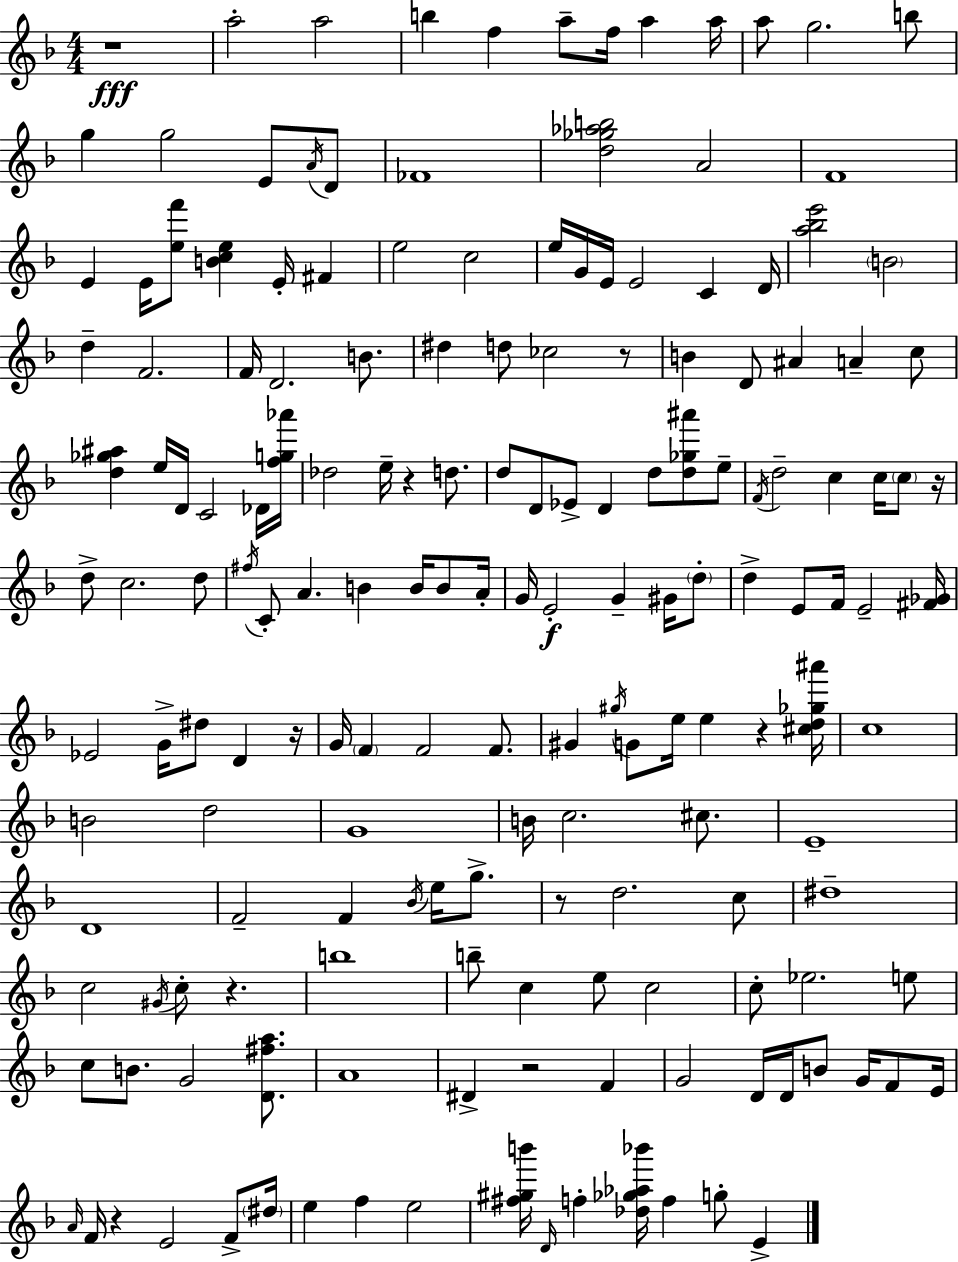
X:1
T:
M:4/4
L:1/8
K:Dm
!fff!z8 | .a4 a4 | =b2 f2 !tenuto!a f/2 a2 a/2 | a g6 =b |
g2 g4 E {/A/2} D | _F8 | [d_g_a=b]4 =A4 | F8 |
E2 E/2 [ef'] [=Bce]2 .E/2 ^F2 | e4 c4 | e/2 G/2 E/2 E4 C2 D/2 | [abe']4 =B4 |
!tenuto!d2 F6 | F/2 D6 =B3/2 | ^d2 =d _c4 z | =B2 D ^A2 !tenuto!=A2 c |
[d_g^a]2 e/2 D/2 C4 _D/2 [f=g_a']/2 | _d4 !tenuto!e/2 z2 =d3/2 | d D !accent!_E D2 d [d_g^a'] !tenuto!=e | {/F/2} !tenuto!d4 c2 c/2 c z/2 |
!accent!d c6 d | {/^f/2} .C A3 =B2 =B/2 =B .A/2 | G/2 !f!.E4 !tenuto!G2 ^G/2 .d | !accent!d2 E F/2 !tenuto!E4 [^F_G]/2 |
_E4 !accent!G/2 ^d =D2 z/2 | G/2 F2 F4 F3/2 | ^G2 {/^g/2} =G e/2 e2 z2 [^cd_g^a']/2 | c8 |
=B4 d4 | G8 | =B/2 c6 ^c3/2 | !tenuto!E8 |
D8 | !tenuto!F4 F2 {/B/2} e/2 !accent!g3/2 | z d6 c | !tenuto!^d8 |
c4 {/^G/2} .c z3 | =b8 | !tenuto!=b c2 e c4 | .c _e6 =e |
c =B3/2 G4 [D^fa]3/2 | A8 | !accent!^D2 z4 F2 | G4 D/2 D/2 =B G/2 F E/2 |
{A/2} F/2 z2 E4 !accent!F ^d/2 | e2 f2 e4 | [^f^g=b']/2 {D/2} .=f2 [_d_g_a_b']/2 =f2 .=g !accent!E2 |]